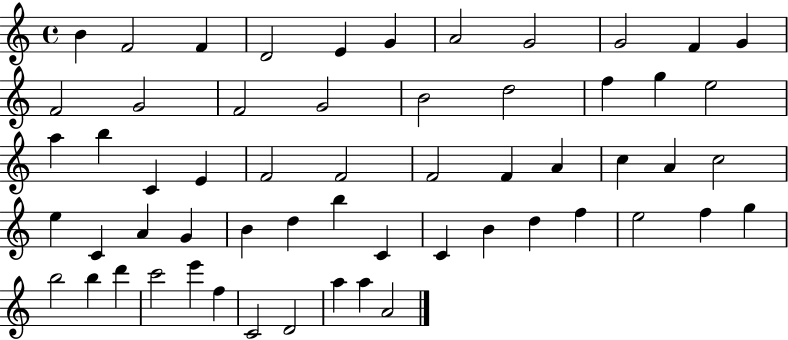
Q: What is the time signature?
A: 4/4